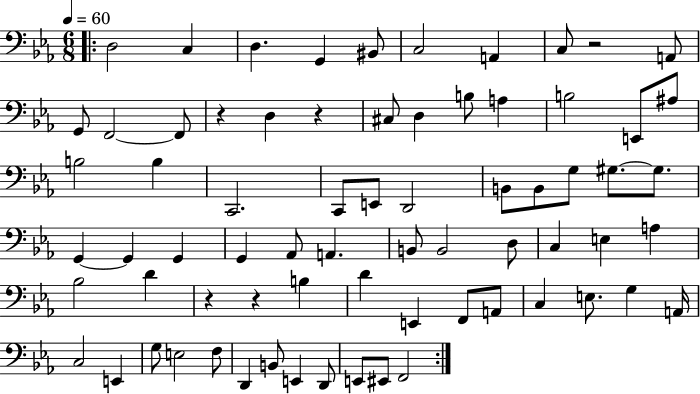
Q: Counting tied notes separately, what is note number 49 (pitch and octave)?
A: F2